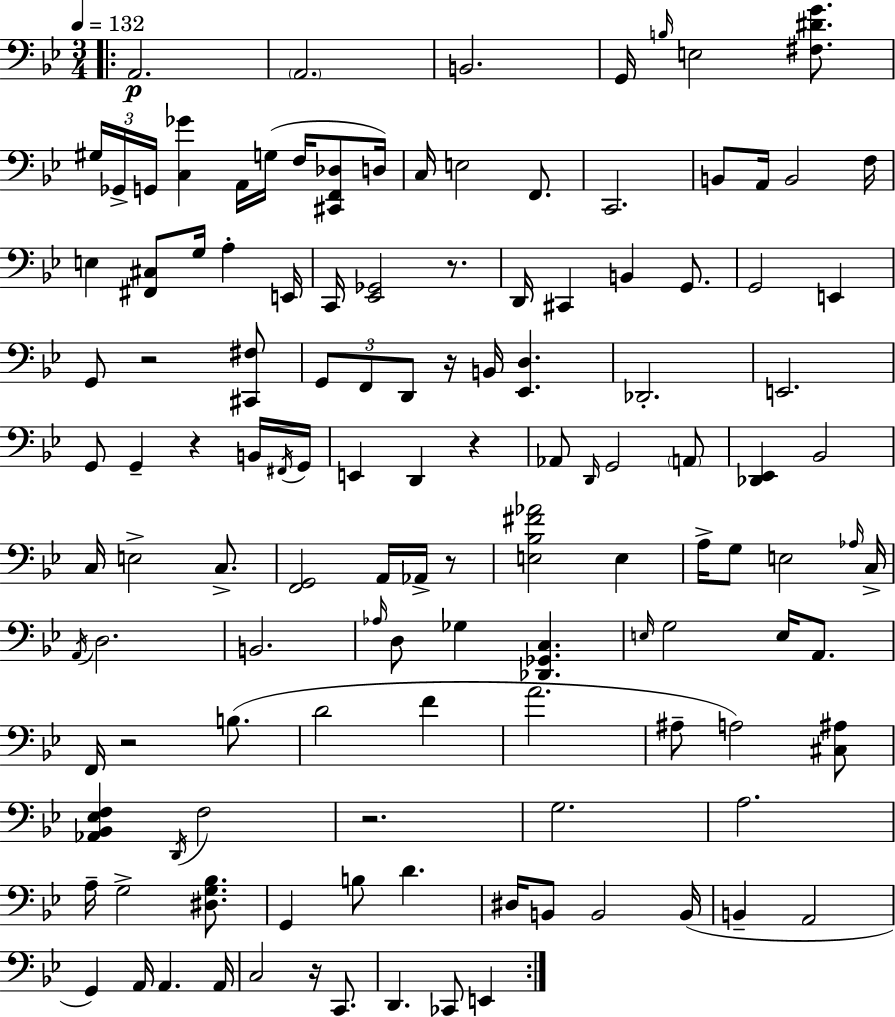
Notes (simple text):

A2/h. A2/h. B2/h. G2/s {B3/s} E3/h [F#3,D#4,G4]/e. 3(G#3/s Gb2/s G2/s) [C3,Gb4]/q A2/s G3/s F3/s [C#2,F2,Db3]/e D3/s C3/s E3/h F2/e. C2/h. B2/e A2/s B2/h F3/s E3/q [F#2,C#3]/e G3/s A3/q E2/s C2/s [Eb2,Gb2]/h R/e. D2/s C#2/q B2/q G2/e. G2/h E2/q G2/e R/h [C#2,F#3]/e 3(G2/e F2/e D2/e) R/s B2/s [Eb2,D3]/q. Db2/h. E2/h. G2/e G2/q R/q B2/s {F#2/s} G2/s E2/q D2/q R/q Ab2/e {D2/s} G2/h A2/e [Db2,Eb2]/q Bb2/h C3/s E3/h C3/e. [F2,G2]/h A2/s Ab2/s R/e [E3,Bb3,F#4,Ab4]/h E3/q A3/s G3/e E3/h {Ab3/s} C3/s {A2/s} D3/h. B2/h. {Ab3/s} D3/e Gb3/q [Db2,Gb2,C3]/q. {E3/s} G3/h E3/s A2/e. F2/s R/h B3/e. D4/h F4/q A4/h. A#3/e A3/h [C#3,A#3]/e [Ab2,Bb2,Eb3,F3]/q {D2/s} F3/h R/h. G3/h. A3/h. A3/s G3/h [D#3,G3,Bb3]/e. G2/q B3/e D4/q. D#3/s B2/e B2/h B2/s B2/q A2/h G2/q A2/s A2/q. A2/s C3/h R/s C2/e. D2/q. Cb2/e E2/q